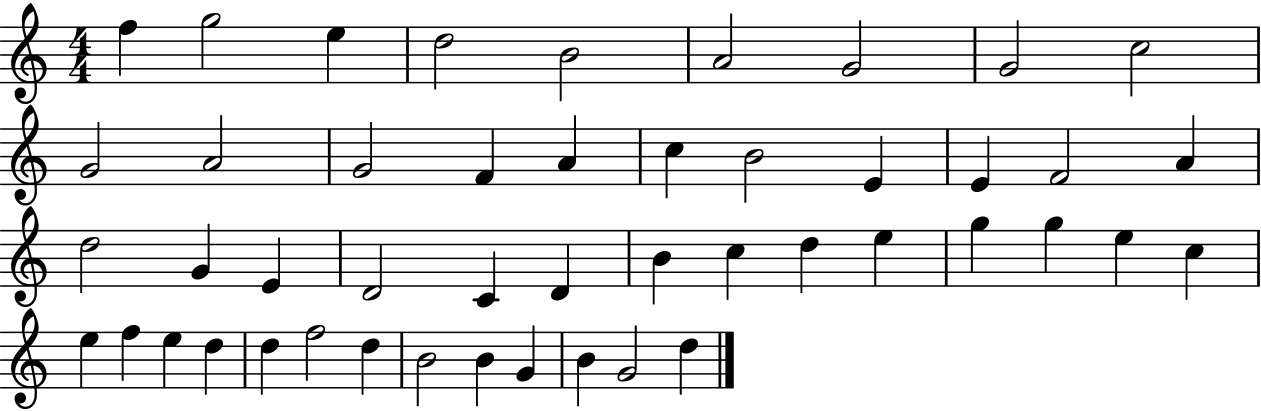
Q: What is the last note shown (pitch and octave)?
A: D5